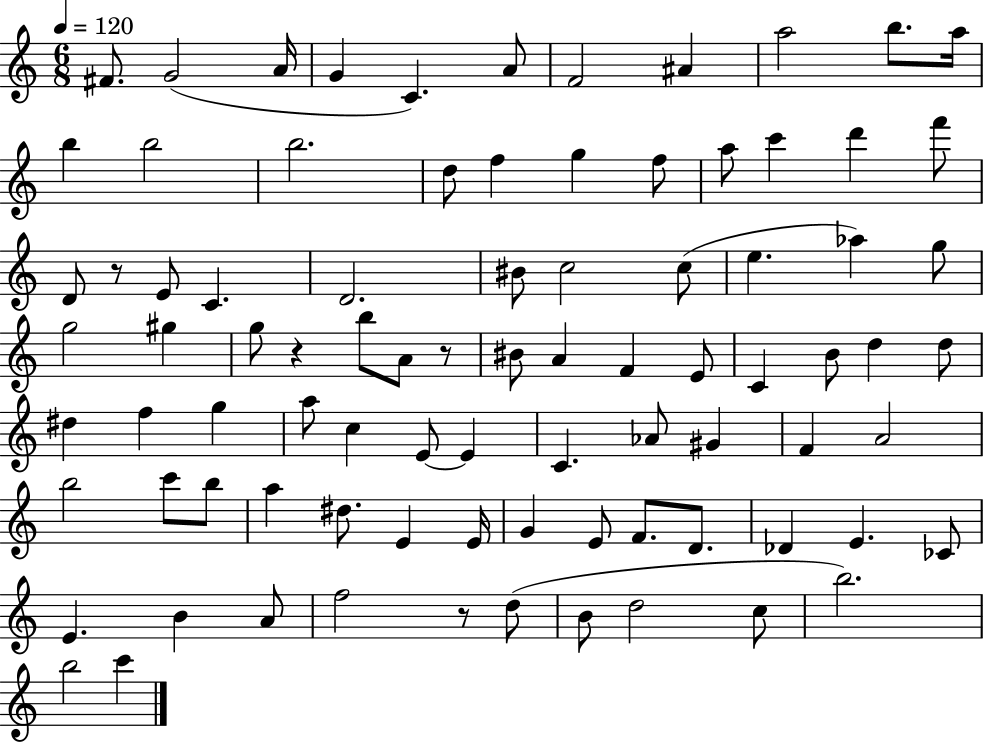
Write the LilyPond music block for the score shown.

{
  \clef treble
  \numericTimeSignature
  \time 6/8
  \key c \major
  \tempo 4 = 120
  fis'8. g'2( a'16 | g'4 c'4.) a'8 | f'2 ais'4 | a''2 b''8. a''16 | \break b''4 b''2 | b''2. | d''8 f''4 g''4 f''8 | a''8 c'''4 d'''4 f'''8 | \break d'8 r8 e'8 c'4. | d'2. | bis'8 c''2 c''8( | e''4. aes''4) g''8 | \break g''2 gis''4 | g''8 r4 b''8 a'8 r8 | bis'8 a'4 f'4 e'8 | c'4 b'8 d''4 d''8 | \break dis''4 f''4 g''4 | a''8 c''4 e'8~ e'4 | c'4. aes'8 gis'4 | f'4 a'2 | \break b''2 c'''8 b''8 | a''4 dis''8. e'4 e'16 | g'4 e'8 f'8. d'8. | des'4 e'4. ces'8 | \break e'4. b'4 a'8 | f''2 r8 d''8( | b'8 d''2 c''8 | b''2.) | \break b''2 c'''4 | \bar "|."
}